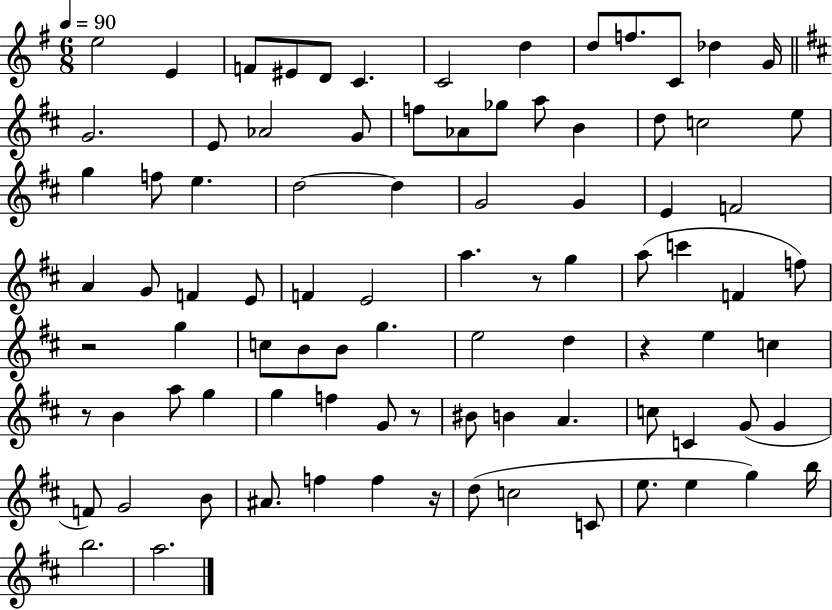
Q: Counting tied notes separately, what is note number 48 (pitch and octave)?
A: C5